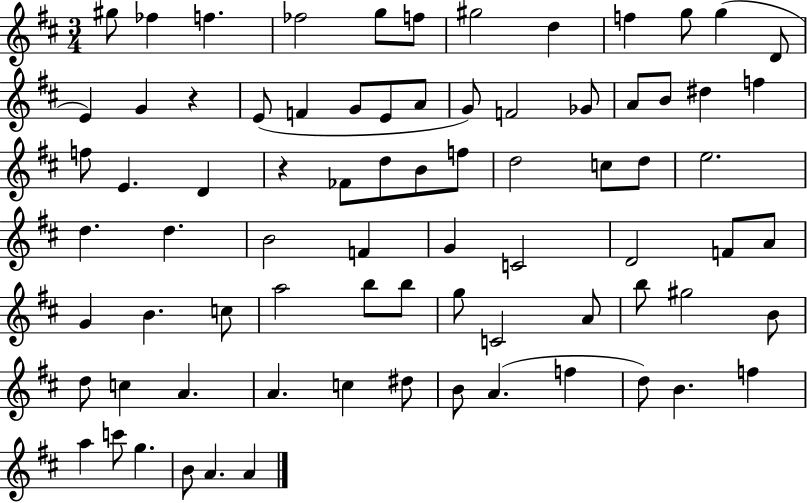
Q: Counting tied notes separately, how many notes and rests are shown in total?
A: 78